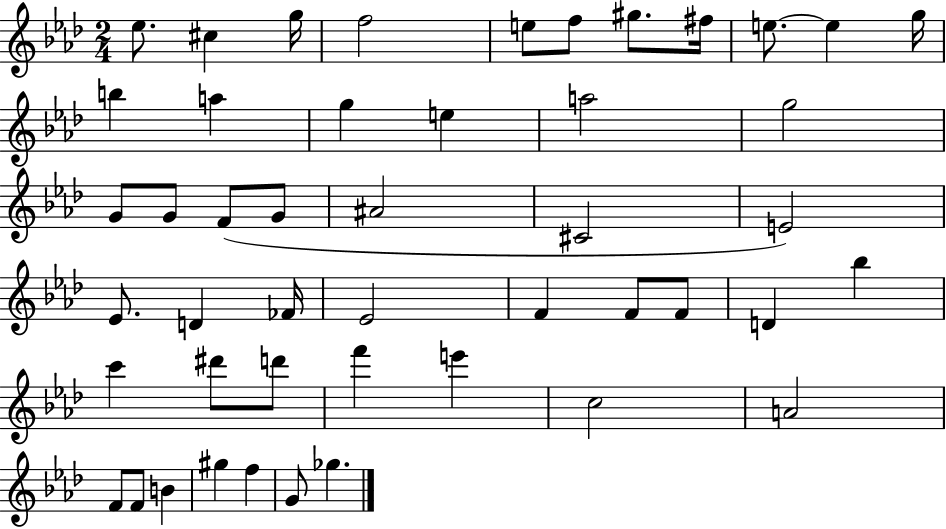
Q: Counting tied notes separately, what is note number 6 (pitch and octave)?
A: F5